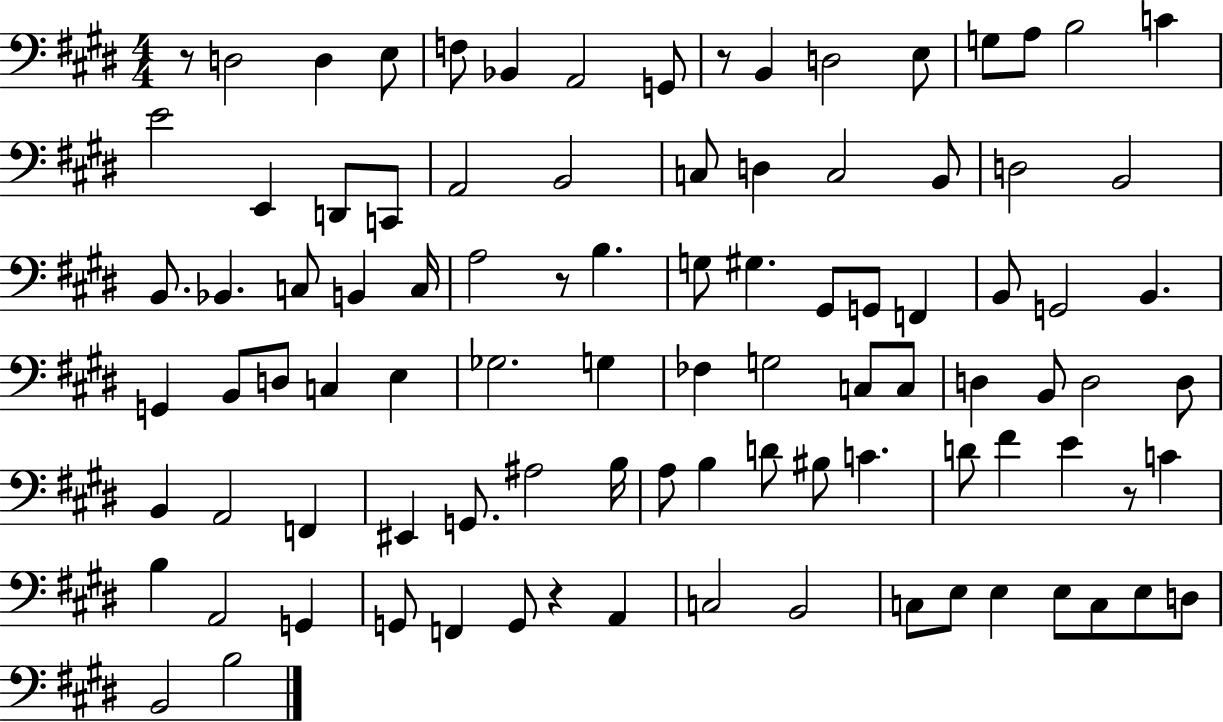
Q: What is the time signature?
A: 4/4